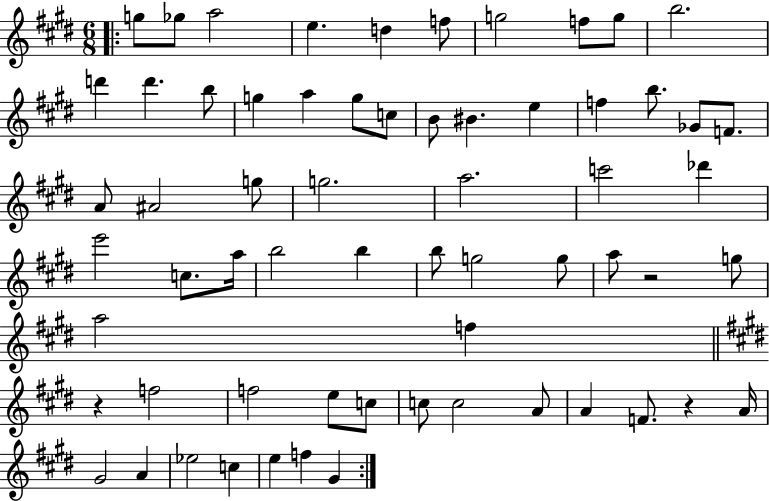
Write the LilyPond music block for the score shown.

{
  \clef treble
  \numericTimeSignature
  \time 6/8
  \key e \major
  \repeat volta 2 { \bar ".|:" g''8 ges''8 a''2 | e''4. d''4 f''8 | g''2 f''8 g''8 | b''2. | \break d'''4 d'''4. b''8 | g''4 a''4 g''8 c''8 | b'8 bis'4. e''4 | f''4 b''8. ges'8 f'8. | \break a'8 ais'2 g''8 | g''2. | a''2. | c'''2 des'''4 | \break e'''2 c''8. a''16 | b''2 b''4 | b''8 g''2 g''8 | a''8 r2 g''8 | \break a''2 f''4 | \bar "||" \break \key e \major r4 f''2 | f''2 e''8 c''8 | c''8 c''2 a'8 | a'4 f'8. r4 a'16 | \break gis'2 a'4 | ees''2 c''4 | e''4 f''4 gis'4 | }
}